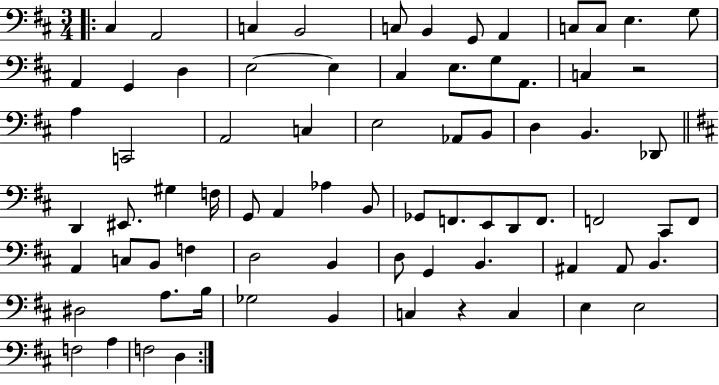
C#3/q A2/h C3/q B2/h C3/e B2/q G2/e A2/q C3/e C3/e E3/q. G3/e A2/q G2/q D3/q E3/h E3/q C#3/q E3/e. G3/e A2/e. C3/q R/h A3/q C2/h A2/h C3/q E3/h Ab2/e B2/e D3/q B2/q. Db2/e D2/q E#2/e. G#3/q F3/s G2/e A2/q Ab3/q B2/e Gb2/e F2/e. E2/e D2/e F2/e. F2/h C#2/e F2/e A2/q C3/e B2/e F3/q D3/h B2/q D3/e G2/q B2/q. A#2/q A#2/e B2/q. D#3/h A3/e. B3/s Gb3/h B2/q C3/q R/q C3/q E3/q E3/h F3/h A3/q F3/h D3/q